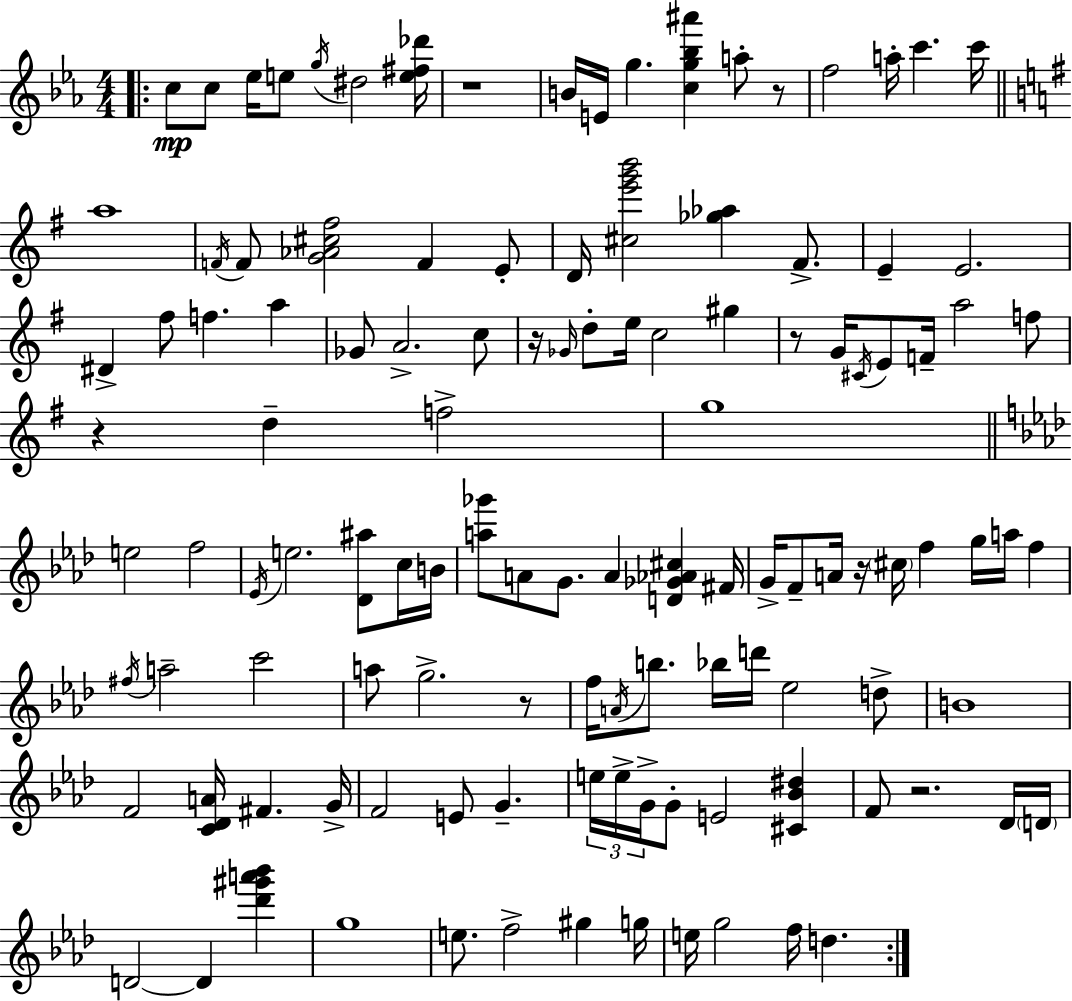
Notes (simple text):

C5/e C5/e Eb5/s E5/e {G5/s} D#5/h [E5,F#5,Db6]/s R/w B4/s E4/s G5/q. [C5,G5,Bb5,A#6]/q A5/e R/e F5/h A5/s C6/q. C6/s A5/w {F4/s} F4/e [G4,Ab4,C#5,F#5]/h F4/q E4/e D4/s [C#5,E6,G6,B6]/h [Gb5,Ab5]/q F#4/e. E4/q E4/h. D#4/q F#5/e F5/q. A5/q Gb4/e A4/h. C5/e R/s {Gb4/s} D5/e E5/s C5/h G#5/q R/e G4/s {C#4/s} E4/e F4/s A5/h F5/e R/q D5/q F5/h G5/w E5/h F5/h {Eb4/s} E5/h. [Db4,A#5]/e C5/s B4/s [A5,Gb6]/e A4/e G4/e. A4/q [D4,Gb4,Ab4,C#5]/q F#4/s G4/s F4/e A4/s R/s C#5/s F5/q G5/s A5/s F5/q {F#5/s} A5/h C6/h A5/e G5/h. R/e F5/s {A4/s} B5/e. Bb5/s D6/s Eb5/h D5/e B4/w F4/h [C4,Db4,A4]/s F#4/q. G4/s F4/h E4/e G4/q. 3(E5/s E5/s G4/s) G4/e E4/h [C#4,Bb4,D#5]/q F4/e R/h. Db4/s D4/s D4/h D4/q [Db6,G#6,A6,Bb6]/q G5/w E5/e. F5/h G#5/q G5/s E5/s G5/h F5/s D5/q.